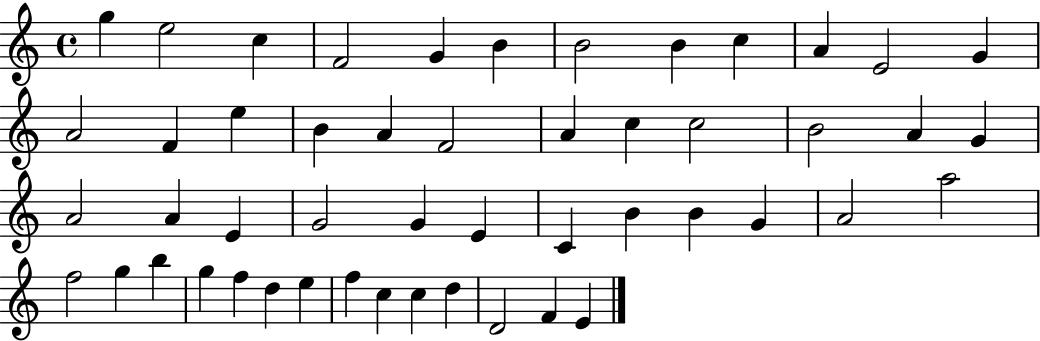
{
  \clef treble
  \time 4/4
  \defaultTimeSignature
  \key c \major
  g''4 e''2 c''4 | f'2 g'4 b'4 | b'2 b'4 c''4 | a'4 e'2 g'4 | \break a'2 f'4 e''4 | b'4 a'4 f'2 | a'4 c''4 c''2 | b'2 a'4 g'4 | \break a'2 a'4 e'4 | g'2 g'4 e'4 | c'4 b'4 b'4 g'4 | a'2 a''2 | \break f''2 g''4 b''4 | g''4 f''4 d''4 e''4 | f''4 c''4 c''4 d''4 | d'2 f'4 e'4 | \break \bar "|."
}